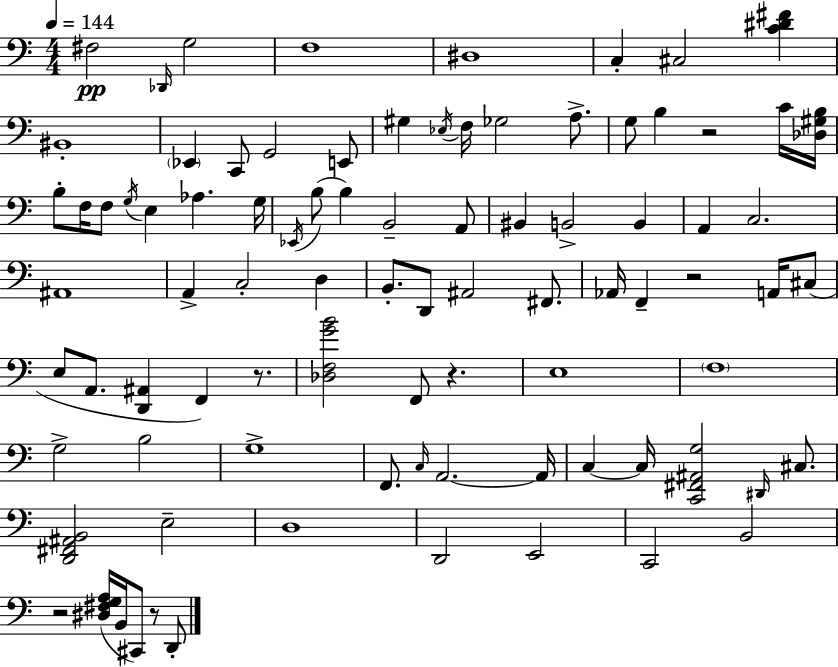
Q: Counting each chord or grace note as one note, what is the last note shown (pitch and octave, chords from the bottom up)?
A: D2